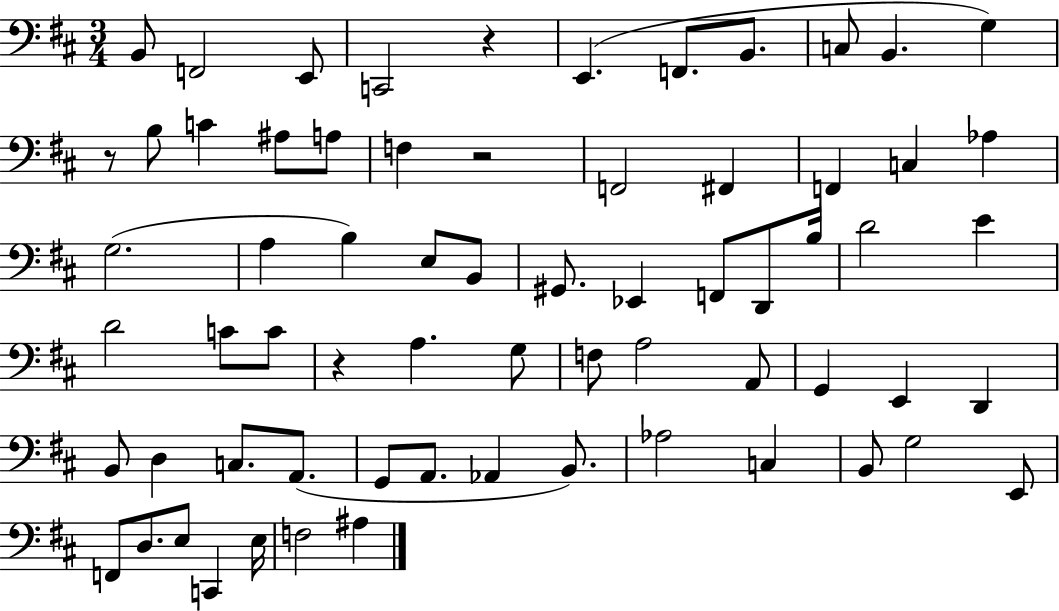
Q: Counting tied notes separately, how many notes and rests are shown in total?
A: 67